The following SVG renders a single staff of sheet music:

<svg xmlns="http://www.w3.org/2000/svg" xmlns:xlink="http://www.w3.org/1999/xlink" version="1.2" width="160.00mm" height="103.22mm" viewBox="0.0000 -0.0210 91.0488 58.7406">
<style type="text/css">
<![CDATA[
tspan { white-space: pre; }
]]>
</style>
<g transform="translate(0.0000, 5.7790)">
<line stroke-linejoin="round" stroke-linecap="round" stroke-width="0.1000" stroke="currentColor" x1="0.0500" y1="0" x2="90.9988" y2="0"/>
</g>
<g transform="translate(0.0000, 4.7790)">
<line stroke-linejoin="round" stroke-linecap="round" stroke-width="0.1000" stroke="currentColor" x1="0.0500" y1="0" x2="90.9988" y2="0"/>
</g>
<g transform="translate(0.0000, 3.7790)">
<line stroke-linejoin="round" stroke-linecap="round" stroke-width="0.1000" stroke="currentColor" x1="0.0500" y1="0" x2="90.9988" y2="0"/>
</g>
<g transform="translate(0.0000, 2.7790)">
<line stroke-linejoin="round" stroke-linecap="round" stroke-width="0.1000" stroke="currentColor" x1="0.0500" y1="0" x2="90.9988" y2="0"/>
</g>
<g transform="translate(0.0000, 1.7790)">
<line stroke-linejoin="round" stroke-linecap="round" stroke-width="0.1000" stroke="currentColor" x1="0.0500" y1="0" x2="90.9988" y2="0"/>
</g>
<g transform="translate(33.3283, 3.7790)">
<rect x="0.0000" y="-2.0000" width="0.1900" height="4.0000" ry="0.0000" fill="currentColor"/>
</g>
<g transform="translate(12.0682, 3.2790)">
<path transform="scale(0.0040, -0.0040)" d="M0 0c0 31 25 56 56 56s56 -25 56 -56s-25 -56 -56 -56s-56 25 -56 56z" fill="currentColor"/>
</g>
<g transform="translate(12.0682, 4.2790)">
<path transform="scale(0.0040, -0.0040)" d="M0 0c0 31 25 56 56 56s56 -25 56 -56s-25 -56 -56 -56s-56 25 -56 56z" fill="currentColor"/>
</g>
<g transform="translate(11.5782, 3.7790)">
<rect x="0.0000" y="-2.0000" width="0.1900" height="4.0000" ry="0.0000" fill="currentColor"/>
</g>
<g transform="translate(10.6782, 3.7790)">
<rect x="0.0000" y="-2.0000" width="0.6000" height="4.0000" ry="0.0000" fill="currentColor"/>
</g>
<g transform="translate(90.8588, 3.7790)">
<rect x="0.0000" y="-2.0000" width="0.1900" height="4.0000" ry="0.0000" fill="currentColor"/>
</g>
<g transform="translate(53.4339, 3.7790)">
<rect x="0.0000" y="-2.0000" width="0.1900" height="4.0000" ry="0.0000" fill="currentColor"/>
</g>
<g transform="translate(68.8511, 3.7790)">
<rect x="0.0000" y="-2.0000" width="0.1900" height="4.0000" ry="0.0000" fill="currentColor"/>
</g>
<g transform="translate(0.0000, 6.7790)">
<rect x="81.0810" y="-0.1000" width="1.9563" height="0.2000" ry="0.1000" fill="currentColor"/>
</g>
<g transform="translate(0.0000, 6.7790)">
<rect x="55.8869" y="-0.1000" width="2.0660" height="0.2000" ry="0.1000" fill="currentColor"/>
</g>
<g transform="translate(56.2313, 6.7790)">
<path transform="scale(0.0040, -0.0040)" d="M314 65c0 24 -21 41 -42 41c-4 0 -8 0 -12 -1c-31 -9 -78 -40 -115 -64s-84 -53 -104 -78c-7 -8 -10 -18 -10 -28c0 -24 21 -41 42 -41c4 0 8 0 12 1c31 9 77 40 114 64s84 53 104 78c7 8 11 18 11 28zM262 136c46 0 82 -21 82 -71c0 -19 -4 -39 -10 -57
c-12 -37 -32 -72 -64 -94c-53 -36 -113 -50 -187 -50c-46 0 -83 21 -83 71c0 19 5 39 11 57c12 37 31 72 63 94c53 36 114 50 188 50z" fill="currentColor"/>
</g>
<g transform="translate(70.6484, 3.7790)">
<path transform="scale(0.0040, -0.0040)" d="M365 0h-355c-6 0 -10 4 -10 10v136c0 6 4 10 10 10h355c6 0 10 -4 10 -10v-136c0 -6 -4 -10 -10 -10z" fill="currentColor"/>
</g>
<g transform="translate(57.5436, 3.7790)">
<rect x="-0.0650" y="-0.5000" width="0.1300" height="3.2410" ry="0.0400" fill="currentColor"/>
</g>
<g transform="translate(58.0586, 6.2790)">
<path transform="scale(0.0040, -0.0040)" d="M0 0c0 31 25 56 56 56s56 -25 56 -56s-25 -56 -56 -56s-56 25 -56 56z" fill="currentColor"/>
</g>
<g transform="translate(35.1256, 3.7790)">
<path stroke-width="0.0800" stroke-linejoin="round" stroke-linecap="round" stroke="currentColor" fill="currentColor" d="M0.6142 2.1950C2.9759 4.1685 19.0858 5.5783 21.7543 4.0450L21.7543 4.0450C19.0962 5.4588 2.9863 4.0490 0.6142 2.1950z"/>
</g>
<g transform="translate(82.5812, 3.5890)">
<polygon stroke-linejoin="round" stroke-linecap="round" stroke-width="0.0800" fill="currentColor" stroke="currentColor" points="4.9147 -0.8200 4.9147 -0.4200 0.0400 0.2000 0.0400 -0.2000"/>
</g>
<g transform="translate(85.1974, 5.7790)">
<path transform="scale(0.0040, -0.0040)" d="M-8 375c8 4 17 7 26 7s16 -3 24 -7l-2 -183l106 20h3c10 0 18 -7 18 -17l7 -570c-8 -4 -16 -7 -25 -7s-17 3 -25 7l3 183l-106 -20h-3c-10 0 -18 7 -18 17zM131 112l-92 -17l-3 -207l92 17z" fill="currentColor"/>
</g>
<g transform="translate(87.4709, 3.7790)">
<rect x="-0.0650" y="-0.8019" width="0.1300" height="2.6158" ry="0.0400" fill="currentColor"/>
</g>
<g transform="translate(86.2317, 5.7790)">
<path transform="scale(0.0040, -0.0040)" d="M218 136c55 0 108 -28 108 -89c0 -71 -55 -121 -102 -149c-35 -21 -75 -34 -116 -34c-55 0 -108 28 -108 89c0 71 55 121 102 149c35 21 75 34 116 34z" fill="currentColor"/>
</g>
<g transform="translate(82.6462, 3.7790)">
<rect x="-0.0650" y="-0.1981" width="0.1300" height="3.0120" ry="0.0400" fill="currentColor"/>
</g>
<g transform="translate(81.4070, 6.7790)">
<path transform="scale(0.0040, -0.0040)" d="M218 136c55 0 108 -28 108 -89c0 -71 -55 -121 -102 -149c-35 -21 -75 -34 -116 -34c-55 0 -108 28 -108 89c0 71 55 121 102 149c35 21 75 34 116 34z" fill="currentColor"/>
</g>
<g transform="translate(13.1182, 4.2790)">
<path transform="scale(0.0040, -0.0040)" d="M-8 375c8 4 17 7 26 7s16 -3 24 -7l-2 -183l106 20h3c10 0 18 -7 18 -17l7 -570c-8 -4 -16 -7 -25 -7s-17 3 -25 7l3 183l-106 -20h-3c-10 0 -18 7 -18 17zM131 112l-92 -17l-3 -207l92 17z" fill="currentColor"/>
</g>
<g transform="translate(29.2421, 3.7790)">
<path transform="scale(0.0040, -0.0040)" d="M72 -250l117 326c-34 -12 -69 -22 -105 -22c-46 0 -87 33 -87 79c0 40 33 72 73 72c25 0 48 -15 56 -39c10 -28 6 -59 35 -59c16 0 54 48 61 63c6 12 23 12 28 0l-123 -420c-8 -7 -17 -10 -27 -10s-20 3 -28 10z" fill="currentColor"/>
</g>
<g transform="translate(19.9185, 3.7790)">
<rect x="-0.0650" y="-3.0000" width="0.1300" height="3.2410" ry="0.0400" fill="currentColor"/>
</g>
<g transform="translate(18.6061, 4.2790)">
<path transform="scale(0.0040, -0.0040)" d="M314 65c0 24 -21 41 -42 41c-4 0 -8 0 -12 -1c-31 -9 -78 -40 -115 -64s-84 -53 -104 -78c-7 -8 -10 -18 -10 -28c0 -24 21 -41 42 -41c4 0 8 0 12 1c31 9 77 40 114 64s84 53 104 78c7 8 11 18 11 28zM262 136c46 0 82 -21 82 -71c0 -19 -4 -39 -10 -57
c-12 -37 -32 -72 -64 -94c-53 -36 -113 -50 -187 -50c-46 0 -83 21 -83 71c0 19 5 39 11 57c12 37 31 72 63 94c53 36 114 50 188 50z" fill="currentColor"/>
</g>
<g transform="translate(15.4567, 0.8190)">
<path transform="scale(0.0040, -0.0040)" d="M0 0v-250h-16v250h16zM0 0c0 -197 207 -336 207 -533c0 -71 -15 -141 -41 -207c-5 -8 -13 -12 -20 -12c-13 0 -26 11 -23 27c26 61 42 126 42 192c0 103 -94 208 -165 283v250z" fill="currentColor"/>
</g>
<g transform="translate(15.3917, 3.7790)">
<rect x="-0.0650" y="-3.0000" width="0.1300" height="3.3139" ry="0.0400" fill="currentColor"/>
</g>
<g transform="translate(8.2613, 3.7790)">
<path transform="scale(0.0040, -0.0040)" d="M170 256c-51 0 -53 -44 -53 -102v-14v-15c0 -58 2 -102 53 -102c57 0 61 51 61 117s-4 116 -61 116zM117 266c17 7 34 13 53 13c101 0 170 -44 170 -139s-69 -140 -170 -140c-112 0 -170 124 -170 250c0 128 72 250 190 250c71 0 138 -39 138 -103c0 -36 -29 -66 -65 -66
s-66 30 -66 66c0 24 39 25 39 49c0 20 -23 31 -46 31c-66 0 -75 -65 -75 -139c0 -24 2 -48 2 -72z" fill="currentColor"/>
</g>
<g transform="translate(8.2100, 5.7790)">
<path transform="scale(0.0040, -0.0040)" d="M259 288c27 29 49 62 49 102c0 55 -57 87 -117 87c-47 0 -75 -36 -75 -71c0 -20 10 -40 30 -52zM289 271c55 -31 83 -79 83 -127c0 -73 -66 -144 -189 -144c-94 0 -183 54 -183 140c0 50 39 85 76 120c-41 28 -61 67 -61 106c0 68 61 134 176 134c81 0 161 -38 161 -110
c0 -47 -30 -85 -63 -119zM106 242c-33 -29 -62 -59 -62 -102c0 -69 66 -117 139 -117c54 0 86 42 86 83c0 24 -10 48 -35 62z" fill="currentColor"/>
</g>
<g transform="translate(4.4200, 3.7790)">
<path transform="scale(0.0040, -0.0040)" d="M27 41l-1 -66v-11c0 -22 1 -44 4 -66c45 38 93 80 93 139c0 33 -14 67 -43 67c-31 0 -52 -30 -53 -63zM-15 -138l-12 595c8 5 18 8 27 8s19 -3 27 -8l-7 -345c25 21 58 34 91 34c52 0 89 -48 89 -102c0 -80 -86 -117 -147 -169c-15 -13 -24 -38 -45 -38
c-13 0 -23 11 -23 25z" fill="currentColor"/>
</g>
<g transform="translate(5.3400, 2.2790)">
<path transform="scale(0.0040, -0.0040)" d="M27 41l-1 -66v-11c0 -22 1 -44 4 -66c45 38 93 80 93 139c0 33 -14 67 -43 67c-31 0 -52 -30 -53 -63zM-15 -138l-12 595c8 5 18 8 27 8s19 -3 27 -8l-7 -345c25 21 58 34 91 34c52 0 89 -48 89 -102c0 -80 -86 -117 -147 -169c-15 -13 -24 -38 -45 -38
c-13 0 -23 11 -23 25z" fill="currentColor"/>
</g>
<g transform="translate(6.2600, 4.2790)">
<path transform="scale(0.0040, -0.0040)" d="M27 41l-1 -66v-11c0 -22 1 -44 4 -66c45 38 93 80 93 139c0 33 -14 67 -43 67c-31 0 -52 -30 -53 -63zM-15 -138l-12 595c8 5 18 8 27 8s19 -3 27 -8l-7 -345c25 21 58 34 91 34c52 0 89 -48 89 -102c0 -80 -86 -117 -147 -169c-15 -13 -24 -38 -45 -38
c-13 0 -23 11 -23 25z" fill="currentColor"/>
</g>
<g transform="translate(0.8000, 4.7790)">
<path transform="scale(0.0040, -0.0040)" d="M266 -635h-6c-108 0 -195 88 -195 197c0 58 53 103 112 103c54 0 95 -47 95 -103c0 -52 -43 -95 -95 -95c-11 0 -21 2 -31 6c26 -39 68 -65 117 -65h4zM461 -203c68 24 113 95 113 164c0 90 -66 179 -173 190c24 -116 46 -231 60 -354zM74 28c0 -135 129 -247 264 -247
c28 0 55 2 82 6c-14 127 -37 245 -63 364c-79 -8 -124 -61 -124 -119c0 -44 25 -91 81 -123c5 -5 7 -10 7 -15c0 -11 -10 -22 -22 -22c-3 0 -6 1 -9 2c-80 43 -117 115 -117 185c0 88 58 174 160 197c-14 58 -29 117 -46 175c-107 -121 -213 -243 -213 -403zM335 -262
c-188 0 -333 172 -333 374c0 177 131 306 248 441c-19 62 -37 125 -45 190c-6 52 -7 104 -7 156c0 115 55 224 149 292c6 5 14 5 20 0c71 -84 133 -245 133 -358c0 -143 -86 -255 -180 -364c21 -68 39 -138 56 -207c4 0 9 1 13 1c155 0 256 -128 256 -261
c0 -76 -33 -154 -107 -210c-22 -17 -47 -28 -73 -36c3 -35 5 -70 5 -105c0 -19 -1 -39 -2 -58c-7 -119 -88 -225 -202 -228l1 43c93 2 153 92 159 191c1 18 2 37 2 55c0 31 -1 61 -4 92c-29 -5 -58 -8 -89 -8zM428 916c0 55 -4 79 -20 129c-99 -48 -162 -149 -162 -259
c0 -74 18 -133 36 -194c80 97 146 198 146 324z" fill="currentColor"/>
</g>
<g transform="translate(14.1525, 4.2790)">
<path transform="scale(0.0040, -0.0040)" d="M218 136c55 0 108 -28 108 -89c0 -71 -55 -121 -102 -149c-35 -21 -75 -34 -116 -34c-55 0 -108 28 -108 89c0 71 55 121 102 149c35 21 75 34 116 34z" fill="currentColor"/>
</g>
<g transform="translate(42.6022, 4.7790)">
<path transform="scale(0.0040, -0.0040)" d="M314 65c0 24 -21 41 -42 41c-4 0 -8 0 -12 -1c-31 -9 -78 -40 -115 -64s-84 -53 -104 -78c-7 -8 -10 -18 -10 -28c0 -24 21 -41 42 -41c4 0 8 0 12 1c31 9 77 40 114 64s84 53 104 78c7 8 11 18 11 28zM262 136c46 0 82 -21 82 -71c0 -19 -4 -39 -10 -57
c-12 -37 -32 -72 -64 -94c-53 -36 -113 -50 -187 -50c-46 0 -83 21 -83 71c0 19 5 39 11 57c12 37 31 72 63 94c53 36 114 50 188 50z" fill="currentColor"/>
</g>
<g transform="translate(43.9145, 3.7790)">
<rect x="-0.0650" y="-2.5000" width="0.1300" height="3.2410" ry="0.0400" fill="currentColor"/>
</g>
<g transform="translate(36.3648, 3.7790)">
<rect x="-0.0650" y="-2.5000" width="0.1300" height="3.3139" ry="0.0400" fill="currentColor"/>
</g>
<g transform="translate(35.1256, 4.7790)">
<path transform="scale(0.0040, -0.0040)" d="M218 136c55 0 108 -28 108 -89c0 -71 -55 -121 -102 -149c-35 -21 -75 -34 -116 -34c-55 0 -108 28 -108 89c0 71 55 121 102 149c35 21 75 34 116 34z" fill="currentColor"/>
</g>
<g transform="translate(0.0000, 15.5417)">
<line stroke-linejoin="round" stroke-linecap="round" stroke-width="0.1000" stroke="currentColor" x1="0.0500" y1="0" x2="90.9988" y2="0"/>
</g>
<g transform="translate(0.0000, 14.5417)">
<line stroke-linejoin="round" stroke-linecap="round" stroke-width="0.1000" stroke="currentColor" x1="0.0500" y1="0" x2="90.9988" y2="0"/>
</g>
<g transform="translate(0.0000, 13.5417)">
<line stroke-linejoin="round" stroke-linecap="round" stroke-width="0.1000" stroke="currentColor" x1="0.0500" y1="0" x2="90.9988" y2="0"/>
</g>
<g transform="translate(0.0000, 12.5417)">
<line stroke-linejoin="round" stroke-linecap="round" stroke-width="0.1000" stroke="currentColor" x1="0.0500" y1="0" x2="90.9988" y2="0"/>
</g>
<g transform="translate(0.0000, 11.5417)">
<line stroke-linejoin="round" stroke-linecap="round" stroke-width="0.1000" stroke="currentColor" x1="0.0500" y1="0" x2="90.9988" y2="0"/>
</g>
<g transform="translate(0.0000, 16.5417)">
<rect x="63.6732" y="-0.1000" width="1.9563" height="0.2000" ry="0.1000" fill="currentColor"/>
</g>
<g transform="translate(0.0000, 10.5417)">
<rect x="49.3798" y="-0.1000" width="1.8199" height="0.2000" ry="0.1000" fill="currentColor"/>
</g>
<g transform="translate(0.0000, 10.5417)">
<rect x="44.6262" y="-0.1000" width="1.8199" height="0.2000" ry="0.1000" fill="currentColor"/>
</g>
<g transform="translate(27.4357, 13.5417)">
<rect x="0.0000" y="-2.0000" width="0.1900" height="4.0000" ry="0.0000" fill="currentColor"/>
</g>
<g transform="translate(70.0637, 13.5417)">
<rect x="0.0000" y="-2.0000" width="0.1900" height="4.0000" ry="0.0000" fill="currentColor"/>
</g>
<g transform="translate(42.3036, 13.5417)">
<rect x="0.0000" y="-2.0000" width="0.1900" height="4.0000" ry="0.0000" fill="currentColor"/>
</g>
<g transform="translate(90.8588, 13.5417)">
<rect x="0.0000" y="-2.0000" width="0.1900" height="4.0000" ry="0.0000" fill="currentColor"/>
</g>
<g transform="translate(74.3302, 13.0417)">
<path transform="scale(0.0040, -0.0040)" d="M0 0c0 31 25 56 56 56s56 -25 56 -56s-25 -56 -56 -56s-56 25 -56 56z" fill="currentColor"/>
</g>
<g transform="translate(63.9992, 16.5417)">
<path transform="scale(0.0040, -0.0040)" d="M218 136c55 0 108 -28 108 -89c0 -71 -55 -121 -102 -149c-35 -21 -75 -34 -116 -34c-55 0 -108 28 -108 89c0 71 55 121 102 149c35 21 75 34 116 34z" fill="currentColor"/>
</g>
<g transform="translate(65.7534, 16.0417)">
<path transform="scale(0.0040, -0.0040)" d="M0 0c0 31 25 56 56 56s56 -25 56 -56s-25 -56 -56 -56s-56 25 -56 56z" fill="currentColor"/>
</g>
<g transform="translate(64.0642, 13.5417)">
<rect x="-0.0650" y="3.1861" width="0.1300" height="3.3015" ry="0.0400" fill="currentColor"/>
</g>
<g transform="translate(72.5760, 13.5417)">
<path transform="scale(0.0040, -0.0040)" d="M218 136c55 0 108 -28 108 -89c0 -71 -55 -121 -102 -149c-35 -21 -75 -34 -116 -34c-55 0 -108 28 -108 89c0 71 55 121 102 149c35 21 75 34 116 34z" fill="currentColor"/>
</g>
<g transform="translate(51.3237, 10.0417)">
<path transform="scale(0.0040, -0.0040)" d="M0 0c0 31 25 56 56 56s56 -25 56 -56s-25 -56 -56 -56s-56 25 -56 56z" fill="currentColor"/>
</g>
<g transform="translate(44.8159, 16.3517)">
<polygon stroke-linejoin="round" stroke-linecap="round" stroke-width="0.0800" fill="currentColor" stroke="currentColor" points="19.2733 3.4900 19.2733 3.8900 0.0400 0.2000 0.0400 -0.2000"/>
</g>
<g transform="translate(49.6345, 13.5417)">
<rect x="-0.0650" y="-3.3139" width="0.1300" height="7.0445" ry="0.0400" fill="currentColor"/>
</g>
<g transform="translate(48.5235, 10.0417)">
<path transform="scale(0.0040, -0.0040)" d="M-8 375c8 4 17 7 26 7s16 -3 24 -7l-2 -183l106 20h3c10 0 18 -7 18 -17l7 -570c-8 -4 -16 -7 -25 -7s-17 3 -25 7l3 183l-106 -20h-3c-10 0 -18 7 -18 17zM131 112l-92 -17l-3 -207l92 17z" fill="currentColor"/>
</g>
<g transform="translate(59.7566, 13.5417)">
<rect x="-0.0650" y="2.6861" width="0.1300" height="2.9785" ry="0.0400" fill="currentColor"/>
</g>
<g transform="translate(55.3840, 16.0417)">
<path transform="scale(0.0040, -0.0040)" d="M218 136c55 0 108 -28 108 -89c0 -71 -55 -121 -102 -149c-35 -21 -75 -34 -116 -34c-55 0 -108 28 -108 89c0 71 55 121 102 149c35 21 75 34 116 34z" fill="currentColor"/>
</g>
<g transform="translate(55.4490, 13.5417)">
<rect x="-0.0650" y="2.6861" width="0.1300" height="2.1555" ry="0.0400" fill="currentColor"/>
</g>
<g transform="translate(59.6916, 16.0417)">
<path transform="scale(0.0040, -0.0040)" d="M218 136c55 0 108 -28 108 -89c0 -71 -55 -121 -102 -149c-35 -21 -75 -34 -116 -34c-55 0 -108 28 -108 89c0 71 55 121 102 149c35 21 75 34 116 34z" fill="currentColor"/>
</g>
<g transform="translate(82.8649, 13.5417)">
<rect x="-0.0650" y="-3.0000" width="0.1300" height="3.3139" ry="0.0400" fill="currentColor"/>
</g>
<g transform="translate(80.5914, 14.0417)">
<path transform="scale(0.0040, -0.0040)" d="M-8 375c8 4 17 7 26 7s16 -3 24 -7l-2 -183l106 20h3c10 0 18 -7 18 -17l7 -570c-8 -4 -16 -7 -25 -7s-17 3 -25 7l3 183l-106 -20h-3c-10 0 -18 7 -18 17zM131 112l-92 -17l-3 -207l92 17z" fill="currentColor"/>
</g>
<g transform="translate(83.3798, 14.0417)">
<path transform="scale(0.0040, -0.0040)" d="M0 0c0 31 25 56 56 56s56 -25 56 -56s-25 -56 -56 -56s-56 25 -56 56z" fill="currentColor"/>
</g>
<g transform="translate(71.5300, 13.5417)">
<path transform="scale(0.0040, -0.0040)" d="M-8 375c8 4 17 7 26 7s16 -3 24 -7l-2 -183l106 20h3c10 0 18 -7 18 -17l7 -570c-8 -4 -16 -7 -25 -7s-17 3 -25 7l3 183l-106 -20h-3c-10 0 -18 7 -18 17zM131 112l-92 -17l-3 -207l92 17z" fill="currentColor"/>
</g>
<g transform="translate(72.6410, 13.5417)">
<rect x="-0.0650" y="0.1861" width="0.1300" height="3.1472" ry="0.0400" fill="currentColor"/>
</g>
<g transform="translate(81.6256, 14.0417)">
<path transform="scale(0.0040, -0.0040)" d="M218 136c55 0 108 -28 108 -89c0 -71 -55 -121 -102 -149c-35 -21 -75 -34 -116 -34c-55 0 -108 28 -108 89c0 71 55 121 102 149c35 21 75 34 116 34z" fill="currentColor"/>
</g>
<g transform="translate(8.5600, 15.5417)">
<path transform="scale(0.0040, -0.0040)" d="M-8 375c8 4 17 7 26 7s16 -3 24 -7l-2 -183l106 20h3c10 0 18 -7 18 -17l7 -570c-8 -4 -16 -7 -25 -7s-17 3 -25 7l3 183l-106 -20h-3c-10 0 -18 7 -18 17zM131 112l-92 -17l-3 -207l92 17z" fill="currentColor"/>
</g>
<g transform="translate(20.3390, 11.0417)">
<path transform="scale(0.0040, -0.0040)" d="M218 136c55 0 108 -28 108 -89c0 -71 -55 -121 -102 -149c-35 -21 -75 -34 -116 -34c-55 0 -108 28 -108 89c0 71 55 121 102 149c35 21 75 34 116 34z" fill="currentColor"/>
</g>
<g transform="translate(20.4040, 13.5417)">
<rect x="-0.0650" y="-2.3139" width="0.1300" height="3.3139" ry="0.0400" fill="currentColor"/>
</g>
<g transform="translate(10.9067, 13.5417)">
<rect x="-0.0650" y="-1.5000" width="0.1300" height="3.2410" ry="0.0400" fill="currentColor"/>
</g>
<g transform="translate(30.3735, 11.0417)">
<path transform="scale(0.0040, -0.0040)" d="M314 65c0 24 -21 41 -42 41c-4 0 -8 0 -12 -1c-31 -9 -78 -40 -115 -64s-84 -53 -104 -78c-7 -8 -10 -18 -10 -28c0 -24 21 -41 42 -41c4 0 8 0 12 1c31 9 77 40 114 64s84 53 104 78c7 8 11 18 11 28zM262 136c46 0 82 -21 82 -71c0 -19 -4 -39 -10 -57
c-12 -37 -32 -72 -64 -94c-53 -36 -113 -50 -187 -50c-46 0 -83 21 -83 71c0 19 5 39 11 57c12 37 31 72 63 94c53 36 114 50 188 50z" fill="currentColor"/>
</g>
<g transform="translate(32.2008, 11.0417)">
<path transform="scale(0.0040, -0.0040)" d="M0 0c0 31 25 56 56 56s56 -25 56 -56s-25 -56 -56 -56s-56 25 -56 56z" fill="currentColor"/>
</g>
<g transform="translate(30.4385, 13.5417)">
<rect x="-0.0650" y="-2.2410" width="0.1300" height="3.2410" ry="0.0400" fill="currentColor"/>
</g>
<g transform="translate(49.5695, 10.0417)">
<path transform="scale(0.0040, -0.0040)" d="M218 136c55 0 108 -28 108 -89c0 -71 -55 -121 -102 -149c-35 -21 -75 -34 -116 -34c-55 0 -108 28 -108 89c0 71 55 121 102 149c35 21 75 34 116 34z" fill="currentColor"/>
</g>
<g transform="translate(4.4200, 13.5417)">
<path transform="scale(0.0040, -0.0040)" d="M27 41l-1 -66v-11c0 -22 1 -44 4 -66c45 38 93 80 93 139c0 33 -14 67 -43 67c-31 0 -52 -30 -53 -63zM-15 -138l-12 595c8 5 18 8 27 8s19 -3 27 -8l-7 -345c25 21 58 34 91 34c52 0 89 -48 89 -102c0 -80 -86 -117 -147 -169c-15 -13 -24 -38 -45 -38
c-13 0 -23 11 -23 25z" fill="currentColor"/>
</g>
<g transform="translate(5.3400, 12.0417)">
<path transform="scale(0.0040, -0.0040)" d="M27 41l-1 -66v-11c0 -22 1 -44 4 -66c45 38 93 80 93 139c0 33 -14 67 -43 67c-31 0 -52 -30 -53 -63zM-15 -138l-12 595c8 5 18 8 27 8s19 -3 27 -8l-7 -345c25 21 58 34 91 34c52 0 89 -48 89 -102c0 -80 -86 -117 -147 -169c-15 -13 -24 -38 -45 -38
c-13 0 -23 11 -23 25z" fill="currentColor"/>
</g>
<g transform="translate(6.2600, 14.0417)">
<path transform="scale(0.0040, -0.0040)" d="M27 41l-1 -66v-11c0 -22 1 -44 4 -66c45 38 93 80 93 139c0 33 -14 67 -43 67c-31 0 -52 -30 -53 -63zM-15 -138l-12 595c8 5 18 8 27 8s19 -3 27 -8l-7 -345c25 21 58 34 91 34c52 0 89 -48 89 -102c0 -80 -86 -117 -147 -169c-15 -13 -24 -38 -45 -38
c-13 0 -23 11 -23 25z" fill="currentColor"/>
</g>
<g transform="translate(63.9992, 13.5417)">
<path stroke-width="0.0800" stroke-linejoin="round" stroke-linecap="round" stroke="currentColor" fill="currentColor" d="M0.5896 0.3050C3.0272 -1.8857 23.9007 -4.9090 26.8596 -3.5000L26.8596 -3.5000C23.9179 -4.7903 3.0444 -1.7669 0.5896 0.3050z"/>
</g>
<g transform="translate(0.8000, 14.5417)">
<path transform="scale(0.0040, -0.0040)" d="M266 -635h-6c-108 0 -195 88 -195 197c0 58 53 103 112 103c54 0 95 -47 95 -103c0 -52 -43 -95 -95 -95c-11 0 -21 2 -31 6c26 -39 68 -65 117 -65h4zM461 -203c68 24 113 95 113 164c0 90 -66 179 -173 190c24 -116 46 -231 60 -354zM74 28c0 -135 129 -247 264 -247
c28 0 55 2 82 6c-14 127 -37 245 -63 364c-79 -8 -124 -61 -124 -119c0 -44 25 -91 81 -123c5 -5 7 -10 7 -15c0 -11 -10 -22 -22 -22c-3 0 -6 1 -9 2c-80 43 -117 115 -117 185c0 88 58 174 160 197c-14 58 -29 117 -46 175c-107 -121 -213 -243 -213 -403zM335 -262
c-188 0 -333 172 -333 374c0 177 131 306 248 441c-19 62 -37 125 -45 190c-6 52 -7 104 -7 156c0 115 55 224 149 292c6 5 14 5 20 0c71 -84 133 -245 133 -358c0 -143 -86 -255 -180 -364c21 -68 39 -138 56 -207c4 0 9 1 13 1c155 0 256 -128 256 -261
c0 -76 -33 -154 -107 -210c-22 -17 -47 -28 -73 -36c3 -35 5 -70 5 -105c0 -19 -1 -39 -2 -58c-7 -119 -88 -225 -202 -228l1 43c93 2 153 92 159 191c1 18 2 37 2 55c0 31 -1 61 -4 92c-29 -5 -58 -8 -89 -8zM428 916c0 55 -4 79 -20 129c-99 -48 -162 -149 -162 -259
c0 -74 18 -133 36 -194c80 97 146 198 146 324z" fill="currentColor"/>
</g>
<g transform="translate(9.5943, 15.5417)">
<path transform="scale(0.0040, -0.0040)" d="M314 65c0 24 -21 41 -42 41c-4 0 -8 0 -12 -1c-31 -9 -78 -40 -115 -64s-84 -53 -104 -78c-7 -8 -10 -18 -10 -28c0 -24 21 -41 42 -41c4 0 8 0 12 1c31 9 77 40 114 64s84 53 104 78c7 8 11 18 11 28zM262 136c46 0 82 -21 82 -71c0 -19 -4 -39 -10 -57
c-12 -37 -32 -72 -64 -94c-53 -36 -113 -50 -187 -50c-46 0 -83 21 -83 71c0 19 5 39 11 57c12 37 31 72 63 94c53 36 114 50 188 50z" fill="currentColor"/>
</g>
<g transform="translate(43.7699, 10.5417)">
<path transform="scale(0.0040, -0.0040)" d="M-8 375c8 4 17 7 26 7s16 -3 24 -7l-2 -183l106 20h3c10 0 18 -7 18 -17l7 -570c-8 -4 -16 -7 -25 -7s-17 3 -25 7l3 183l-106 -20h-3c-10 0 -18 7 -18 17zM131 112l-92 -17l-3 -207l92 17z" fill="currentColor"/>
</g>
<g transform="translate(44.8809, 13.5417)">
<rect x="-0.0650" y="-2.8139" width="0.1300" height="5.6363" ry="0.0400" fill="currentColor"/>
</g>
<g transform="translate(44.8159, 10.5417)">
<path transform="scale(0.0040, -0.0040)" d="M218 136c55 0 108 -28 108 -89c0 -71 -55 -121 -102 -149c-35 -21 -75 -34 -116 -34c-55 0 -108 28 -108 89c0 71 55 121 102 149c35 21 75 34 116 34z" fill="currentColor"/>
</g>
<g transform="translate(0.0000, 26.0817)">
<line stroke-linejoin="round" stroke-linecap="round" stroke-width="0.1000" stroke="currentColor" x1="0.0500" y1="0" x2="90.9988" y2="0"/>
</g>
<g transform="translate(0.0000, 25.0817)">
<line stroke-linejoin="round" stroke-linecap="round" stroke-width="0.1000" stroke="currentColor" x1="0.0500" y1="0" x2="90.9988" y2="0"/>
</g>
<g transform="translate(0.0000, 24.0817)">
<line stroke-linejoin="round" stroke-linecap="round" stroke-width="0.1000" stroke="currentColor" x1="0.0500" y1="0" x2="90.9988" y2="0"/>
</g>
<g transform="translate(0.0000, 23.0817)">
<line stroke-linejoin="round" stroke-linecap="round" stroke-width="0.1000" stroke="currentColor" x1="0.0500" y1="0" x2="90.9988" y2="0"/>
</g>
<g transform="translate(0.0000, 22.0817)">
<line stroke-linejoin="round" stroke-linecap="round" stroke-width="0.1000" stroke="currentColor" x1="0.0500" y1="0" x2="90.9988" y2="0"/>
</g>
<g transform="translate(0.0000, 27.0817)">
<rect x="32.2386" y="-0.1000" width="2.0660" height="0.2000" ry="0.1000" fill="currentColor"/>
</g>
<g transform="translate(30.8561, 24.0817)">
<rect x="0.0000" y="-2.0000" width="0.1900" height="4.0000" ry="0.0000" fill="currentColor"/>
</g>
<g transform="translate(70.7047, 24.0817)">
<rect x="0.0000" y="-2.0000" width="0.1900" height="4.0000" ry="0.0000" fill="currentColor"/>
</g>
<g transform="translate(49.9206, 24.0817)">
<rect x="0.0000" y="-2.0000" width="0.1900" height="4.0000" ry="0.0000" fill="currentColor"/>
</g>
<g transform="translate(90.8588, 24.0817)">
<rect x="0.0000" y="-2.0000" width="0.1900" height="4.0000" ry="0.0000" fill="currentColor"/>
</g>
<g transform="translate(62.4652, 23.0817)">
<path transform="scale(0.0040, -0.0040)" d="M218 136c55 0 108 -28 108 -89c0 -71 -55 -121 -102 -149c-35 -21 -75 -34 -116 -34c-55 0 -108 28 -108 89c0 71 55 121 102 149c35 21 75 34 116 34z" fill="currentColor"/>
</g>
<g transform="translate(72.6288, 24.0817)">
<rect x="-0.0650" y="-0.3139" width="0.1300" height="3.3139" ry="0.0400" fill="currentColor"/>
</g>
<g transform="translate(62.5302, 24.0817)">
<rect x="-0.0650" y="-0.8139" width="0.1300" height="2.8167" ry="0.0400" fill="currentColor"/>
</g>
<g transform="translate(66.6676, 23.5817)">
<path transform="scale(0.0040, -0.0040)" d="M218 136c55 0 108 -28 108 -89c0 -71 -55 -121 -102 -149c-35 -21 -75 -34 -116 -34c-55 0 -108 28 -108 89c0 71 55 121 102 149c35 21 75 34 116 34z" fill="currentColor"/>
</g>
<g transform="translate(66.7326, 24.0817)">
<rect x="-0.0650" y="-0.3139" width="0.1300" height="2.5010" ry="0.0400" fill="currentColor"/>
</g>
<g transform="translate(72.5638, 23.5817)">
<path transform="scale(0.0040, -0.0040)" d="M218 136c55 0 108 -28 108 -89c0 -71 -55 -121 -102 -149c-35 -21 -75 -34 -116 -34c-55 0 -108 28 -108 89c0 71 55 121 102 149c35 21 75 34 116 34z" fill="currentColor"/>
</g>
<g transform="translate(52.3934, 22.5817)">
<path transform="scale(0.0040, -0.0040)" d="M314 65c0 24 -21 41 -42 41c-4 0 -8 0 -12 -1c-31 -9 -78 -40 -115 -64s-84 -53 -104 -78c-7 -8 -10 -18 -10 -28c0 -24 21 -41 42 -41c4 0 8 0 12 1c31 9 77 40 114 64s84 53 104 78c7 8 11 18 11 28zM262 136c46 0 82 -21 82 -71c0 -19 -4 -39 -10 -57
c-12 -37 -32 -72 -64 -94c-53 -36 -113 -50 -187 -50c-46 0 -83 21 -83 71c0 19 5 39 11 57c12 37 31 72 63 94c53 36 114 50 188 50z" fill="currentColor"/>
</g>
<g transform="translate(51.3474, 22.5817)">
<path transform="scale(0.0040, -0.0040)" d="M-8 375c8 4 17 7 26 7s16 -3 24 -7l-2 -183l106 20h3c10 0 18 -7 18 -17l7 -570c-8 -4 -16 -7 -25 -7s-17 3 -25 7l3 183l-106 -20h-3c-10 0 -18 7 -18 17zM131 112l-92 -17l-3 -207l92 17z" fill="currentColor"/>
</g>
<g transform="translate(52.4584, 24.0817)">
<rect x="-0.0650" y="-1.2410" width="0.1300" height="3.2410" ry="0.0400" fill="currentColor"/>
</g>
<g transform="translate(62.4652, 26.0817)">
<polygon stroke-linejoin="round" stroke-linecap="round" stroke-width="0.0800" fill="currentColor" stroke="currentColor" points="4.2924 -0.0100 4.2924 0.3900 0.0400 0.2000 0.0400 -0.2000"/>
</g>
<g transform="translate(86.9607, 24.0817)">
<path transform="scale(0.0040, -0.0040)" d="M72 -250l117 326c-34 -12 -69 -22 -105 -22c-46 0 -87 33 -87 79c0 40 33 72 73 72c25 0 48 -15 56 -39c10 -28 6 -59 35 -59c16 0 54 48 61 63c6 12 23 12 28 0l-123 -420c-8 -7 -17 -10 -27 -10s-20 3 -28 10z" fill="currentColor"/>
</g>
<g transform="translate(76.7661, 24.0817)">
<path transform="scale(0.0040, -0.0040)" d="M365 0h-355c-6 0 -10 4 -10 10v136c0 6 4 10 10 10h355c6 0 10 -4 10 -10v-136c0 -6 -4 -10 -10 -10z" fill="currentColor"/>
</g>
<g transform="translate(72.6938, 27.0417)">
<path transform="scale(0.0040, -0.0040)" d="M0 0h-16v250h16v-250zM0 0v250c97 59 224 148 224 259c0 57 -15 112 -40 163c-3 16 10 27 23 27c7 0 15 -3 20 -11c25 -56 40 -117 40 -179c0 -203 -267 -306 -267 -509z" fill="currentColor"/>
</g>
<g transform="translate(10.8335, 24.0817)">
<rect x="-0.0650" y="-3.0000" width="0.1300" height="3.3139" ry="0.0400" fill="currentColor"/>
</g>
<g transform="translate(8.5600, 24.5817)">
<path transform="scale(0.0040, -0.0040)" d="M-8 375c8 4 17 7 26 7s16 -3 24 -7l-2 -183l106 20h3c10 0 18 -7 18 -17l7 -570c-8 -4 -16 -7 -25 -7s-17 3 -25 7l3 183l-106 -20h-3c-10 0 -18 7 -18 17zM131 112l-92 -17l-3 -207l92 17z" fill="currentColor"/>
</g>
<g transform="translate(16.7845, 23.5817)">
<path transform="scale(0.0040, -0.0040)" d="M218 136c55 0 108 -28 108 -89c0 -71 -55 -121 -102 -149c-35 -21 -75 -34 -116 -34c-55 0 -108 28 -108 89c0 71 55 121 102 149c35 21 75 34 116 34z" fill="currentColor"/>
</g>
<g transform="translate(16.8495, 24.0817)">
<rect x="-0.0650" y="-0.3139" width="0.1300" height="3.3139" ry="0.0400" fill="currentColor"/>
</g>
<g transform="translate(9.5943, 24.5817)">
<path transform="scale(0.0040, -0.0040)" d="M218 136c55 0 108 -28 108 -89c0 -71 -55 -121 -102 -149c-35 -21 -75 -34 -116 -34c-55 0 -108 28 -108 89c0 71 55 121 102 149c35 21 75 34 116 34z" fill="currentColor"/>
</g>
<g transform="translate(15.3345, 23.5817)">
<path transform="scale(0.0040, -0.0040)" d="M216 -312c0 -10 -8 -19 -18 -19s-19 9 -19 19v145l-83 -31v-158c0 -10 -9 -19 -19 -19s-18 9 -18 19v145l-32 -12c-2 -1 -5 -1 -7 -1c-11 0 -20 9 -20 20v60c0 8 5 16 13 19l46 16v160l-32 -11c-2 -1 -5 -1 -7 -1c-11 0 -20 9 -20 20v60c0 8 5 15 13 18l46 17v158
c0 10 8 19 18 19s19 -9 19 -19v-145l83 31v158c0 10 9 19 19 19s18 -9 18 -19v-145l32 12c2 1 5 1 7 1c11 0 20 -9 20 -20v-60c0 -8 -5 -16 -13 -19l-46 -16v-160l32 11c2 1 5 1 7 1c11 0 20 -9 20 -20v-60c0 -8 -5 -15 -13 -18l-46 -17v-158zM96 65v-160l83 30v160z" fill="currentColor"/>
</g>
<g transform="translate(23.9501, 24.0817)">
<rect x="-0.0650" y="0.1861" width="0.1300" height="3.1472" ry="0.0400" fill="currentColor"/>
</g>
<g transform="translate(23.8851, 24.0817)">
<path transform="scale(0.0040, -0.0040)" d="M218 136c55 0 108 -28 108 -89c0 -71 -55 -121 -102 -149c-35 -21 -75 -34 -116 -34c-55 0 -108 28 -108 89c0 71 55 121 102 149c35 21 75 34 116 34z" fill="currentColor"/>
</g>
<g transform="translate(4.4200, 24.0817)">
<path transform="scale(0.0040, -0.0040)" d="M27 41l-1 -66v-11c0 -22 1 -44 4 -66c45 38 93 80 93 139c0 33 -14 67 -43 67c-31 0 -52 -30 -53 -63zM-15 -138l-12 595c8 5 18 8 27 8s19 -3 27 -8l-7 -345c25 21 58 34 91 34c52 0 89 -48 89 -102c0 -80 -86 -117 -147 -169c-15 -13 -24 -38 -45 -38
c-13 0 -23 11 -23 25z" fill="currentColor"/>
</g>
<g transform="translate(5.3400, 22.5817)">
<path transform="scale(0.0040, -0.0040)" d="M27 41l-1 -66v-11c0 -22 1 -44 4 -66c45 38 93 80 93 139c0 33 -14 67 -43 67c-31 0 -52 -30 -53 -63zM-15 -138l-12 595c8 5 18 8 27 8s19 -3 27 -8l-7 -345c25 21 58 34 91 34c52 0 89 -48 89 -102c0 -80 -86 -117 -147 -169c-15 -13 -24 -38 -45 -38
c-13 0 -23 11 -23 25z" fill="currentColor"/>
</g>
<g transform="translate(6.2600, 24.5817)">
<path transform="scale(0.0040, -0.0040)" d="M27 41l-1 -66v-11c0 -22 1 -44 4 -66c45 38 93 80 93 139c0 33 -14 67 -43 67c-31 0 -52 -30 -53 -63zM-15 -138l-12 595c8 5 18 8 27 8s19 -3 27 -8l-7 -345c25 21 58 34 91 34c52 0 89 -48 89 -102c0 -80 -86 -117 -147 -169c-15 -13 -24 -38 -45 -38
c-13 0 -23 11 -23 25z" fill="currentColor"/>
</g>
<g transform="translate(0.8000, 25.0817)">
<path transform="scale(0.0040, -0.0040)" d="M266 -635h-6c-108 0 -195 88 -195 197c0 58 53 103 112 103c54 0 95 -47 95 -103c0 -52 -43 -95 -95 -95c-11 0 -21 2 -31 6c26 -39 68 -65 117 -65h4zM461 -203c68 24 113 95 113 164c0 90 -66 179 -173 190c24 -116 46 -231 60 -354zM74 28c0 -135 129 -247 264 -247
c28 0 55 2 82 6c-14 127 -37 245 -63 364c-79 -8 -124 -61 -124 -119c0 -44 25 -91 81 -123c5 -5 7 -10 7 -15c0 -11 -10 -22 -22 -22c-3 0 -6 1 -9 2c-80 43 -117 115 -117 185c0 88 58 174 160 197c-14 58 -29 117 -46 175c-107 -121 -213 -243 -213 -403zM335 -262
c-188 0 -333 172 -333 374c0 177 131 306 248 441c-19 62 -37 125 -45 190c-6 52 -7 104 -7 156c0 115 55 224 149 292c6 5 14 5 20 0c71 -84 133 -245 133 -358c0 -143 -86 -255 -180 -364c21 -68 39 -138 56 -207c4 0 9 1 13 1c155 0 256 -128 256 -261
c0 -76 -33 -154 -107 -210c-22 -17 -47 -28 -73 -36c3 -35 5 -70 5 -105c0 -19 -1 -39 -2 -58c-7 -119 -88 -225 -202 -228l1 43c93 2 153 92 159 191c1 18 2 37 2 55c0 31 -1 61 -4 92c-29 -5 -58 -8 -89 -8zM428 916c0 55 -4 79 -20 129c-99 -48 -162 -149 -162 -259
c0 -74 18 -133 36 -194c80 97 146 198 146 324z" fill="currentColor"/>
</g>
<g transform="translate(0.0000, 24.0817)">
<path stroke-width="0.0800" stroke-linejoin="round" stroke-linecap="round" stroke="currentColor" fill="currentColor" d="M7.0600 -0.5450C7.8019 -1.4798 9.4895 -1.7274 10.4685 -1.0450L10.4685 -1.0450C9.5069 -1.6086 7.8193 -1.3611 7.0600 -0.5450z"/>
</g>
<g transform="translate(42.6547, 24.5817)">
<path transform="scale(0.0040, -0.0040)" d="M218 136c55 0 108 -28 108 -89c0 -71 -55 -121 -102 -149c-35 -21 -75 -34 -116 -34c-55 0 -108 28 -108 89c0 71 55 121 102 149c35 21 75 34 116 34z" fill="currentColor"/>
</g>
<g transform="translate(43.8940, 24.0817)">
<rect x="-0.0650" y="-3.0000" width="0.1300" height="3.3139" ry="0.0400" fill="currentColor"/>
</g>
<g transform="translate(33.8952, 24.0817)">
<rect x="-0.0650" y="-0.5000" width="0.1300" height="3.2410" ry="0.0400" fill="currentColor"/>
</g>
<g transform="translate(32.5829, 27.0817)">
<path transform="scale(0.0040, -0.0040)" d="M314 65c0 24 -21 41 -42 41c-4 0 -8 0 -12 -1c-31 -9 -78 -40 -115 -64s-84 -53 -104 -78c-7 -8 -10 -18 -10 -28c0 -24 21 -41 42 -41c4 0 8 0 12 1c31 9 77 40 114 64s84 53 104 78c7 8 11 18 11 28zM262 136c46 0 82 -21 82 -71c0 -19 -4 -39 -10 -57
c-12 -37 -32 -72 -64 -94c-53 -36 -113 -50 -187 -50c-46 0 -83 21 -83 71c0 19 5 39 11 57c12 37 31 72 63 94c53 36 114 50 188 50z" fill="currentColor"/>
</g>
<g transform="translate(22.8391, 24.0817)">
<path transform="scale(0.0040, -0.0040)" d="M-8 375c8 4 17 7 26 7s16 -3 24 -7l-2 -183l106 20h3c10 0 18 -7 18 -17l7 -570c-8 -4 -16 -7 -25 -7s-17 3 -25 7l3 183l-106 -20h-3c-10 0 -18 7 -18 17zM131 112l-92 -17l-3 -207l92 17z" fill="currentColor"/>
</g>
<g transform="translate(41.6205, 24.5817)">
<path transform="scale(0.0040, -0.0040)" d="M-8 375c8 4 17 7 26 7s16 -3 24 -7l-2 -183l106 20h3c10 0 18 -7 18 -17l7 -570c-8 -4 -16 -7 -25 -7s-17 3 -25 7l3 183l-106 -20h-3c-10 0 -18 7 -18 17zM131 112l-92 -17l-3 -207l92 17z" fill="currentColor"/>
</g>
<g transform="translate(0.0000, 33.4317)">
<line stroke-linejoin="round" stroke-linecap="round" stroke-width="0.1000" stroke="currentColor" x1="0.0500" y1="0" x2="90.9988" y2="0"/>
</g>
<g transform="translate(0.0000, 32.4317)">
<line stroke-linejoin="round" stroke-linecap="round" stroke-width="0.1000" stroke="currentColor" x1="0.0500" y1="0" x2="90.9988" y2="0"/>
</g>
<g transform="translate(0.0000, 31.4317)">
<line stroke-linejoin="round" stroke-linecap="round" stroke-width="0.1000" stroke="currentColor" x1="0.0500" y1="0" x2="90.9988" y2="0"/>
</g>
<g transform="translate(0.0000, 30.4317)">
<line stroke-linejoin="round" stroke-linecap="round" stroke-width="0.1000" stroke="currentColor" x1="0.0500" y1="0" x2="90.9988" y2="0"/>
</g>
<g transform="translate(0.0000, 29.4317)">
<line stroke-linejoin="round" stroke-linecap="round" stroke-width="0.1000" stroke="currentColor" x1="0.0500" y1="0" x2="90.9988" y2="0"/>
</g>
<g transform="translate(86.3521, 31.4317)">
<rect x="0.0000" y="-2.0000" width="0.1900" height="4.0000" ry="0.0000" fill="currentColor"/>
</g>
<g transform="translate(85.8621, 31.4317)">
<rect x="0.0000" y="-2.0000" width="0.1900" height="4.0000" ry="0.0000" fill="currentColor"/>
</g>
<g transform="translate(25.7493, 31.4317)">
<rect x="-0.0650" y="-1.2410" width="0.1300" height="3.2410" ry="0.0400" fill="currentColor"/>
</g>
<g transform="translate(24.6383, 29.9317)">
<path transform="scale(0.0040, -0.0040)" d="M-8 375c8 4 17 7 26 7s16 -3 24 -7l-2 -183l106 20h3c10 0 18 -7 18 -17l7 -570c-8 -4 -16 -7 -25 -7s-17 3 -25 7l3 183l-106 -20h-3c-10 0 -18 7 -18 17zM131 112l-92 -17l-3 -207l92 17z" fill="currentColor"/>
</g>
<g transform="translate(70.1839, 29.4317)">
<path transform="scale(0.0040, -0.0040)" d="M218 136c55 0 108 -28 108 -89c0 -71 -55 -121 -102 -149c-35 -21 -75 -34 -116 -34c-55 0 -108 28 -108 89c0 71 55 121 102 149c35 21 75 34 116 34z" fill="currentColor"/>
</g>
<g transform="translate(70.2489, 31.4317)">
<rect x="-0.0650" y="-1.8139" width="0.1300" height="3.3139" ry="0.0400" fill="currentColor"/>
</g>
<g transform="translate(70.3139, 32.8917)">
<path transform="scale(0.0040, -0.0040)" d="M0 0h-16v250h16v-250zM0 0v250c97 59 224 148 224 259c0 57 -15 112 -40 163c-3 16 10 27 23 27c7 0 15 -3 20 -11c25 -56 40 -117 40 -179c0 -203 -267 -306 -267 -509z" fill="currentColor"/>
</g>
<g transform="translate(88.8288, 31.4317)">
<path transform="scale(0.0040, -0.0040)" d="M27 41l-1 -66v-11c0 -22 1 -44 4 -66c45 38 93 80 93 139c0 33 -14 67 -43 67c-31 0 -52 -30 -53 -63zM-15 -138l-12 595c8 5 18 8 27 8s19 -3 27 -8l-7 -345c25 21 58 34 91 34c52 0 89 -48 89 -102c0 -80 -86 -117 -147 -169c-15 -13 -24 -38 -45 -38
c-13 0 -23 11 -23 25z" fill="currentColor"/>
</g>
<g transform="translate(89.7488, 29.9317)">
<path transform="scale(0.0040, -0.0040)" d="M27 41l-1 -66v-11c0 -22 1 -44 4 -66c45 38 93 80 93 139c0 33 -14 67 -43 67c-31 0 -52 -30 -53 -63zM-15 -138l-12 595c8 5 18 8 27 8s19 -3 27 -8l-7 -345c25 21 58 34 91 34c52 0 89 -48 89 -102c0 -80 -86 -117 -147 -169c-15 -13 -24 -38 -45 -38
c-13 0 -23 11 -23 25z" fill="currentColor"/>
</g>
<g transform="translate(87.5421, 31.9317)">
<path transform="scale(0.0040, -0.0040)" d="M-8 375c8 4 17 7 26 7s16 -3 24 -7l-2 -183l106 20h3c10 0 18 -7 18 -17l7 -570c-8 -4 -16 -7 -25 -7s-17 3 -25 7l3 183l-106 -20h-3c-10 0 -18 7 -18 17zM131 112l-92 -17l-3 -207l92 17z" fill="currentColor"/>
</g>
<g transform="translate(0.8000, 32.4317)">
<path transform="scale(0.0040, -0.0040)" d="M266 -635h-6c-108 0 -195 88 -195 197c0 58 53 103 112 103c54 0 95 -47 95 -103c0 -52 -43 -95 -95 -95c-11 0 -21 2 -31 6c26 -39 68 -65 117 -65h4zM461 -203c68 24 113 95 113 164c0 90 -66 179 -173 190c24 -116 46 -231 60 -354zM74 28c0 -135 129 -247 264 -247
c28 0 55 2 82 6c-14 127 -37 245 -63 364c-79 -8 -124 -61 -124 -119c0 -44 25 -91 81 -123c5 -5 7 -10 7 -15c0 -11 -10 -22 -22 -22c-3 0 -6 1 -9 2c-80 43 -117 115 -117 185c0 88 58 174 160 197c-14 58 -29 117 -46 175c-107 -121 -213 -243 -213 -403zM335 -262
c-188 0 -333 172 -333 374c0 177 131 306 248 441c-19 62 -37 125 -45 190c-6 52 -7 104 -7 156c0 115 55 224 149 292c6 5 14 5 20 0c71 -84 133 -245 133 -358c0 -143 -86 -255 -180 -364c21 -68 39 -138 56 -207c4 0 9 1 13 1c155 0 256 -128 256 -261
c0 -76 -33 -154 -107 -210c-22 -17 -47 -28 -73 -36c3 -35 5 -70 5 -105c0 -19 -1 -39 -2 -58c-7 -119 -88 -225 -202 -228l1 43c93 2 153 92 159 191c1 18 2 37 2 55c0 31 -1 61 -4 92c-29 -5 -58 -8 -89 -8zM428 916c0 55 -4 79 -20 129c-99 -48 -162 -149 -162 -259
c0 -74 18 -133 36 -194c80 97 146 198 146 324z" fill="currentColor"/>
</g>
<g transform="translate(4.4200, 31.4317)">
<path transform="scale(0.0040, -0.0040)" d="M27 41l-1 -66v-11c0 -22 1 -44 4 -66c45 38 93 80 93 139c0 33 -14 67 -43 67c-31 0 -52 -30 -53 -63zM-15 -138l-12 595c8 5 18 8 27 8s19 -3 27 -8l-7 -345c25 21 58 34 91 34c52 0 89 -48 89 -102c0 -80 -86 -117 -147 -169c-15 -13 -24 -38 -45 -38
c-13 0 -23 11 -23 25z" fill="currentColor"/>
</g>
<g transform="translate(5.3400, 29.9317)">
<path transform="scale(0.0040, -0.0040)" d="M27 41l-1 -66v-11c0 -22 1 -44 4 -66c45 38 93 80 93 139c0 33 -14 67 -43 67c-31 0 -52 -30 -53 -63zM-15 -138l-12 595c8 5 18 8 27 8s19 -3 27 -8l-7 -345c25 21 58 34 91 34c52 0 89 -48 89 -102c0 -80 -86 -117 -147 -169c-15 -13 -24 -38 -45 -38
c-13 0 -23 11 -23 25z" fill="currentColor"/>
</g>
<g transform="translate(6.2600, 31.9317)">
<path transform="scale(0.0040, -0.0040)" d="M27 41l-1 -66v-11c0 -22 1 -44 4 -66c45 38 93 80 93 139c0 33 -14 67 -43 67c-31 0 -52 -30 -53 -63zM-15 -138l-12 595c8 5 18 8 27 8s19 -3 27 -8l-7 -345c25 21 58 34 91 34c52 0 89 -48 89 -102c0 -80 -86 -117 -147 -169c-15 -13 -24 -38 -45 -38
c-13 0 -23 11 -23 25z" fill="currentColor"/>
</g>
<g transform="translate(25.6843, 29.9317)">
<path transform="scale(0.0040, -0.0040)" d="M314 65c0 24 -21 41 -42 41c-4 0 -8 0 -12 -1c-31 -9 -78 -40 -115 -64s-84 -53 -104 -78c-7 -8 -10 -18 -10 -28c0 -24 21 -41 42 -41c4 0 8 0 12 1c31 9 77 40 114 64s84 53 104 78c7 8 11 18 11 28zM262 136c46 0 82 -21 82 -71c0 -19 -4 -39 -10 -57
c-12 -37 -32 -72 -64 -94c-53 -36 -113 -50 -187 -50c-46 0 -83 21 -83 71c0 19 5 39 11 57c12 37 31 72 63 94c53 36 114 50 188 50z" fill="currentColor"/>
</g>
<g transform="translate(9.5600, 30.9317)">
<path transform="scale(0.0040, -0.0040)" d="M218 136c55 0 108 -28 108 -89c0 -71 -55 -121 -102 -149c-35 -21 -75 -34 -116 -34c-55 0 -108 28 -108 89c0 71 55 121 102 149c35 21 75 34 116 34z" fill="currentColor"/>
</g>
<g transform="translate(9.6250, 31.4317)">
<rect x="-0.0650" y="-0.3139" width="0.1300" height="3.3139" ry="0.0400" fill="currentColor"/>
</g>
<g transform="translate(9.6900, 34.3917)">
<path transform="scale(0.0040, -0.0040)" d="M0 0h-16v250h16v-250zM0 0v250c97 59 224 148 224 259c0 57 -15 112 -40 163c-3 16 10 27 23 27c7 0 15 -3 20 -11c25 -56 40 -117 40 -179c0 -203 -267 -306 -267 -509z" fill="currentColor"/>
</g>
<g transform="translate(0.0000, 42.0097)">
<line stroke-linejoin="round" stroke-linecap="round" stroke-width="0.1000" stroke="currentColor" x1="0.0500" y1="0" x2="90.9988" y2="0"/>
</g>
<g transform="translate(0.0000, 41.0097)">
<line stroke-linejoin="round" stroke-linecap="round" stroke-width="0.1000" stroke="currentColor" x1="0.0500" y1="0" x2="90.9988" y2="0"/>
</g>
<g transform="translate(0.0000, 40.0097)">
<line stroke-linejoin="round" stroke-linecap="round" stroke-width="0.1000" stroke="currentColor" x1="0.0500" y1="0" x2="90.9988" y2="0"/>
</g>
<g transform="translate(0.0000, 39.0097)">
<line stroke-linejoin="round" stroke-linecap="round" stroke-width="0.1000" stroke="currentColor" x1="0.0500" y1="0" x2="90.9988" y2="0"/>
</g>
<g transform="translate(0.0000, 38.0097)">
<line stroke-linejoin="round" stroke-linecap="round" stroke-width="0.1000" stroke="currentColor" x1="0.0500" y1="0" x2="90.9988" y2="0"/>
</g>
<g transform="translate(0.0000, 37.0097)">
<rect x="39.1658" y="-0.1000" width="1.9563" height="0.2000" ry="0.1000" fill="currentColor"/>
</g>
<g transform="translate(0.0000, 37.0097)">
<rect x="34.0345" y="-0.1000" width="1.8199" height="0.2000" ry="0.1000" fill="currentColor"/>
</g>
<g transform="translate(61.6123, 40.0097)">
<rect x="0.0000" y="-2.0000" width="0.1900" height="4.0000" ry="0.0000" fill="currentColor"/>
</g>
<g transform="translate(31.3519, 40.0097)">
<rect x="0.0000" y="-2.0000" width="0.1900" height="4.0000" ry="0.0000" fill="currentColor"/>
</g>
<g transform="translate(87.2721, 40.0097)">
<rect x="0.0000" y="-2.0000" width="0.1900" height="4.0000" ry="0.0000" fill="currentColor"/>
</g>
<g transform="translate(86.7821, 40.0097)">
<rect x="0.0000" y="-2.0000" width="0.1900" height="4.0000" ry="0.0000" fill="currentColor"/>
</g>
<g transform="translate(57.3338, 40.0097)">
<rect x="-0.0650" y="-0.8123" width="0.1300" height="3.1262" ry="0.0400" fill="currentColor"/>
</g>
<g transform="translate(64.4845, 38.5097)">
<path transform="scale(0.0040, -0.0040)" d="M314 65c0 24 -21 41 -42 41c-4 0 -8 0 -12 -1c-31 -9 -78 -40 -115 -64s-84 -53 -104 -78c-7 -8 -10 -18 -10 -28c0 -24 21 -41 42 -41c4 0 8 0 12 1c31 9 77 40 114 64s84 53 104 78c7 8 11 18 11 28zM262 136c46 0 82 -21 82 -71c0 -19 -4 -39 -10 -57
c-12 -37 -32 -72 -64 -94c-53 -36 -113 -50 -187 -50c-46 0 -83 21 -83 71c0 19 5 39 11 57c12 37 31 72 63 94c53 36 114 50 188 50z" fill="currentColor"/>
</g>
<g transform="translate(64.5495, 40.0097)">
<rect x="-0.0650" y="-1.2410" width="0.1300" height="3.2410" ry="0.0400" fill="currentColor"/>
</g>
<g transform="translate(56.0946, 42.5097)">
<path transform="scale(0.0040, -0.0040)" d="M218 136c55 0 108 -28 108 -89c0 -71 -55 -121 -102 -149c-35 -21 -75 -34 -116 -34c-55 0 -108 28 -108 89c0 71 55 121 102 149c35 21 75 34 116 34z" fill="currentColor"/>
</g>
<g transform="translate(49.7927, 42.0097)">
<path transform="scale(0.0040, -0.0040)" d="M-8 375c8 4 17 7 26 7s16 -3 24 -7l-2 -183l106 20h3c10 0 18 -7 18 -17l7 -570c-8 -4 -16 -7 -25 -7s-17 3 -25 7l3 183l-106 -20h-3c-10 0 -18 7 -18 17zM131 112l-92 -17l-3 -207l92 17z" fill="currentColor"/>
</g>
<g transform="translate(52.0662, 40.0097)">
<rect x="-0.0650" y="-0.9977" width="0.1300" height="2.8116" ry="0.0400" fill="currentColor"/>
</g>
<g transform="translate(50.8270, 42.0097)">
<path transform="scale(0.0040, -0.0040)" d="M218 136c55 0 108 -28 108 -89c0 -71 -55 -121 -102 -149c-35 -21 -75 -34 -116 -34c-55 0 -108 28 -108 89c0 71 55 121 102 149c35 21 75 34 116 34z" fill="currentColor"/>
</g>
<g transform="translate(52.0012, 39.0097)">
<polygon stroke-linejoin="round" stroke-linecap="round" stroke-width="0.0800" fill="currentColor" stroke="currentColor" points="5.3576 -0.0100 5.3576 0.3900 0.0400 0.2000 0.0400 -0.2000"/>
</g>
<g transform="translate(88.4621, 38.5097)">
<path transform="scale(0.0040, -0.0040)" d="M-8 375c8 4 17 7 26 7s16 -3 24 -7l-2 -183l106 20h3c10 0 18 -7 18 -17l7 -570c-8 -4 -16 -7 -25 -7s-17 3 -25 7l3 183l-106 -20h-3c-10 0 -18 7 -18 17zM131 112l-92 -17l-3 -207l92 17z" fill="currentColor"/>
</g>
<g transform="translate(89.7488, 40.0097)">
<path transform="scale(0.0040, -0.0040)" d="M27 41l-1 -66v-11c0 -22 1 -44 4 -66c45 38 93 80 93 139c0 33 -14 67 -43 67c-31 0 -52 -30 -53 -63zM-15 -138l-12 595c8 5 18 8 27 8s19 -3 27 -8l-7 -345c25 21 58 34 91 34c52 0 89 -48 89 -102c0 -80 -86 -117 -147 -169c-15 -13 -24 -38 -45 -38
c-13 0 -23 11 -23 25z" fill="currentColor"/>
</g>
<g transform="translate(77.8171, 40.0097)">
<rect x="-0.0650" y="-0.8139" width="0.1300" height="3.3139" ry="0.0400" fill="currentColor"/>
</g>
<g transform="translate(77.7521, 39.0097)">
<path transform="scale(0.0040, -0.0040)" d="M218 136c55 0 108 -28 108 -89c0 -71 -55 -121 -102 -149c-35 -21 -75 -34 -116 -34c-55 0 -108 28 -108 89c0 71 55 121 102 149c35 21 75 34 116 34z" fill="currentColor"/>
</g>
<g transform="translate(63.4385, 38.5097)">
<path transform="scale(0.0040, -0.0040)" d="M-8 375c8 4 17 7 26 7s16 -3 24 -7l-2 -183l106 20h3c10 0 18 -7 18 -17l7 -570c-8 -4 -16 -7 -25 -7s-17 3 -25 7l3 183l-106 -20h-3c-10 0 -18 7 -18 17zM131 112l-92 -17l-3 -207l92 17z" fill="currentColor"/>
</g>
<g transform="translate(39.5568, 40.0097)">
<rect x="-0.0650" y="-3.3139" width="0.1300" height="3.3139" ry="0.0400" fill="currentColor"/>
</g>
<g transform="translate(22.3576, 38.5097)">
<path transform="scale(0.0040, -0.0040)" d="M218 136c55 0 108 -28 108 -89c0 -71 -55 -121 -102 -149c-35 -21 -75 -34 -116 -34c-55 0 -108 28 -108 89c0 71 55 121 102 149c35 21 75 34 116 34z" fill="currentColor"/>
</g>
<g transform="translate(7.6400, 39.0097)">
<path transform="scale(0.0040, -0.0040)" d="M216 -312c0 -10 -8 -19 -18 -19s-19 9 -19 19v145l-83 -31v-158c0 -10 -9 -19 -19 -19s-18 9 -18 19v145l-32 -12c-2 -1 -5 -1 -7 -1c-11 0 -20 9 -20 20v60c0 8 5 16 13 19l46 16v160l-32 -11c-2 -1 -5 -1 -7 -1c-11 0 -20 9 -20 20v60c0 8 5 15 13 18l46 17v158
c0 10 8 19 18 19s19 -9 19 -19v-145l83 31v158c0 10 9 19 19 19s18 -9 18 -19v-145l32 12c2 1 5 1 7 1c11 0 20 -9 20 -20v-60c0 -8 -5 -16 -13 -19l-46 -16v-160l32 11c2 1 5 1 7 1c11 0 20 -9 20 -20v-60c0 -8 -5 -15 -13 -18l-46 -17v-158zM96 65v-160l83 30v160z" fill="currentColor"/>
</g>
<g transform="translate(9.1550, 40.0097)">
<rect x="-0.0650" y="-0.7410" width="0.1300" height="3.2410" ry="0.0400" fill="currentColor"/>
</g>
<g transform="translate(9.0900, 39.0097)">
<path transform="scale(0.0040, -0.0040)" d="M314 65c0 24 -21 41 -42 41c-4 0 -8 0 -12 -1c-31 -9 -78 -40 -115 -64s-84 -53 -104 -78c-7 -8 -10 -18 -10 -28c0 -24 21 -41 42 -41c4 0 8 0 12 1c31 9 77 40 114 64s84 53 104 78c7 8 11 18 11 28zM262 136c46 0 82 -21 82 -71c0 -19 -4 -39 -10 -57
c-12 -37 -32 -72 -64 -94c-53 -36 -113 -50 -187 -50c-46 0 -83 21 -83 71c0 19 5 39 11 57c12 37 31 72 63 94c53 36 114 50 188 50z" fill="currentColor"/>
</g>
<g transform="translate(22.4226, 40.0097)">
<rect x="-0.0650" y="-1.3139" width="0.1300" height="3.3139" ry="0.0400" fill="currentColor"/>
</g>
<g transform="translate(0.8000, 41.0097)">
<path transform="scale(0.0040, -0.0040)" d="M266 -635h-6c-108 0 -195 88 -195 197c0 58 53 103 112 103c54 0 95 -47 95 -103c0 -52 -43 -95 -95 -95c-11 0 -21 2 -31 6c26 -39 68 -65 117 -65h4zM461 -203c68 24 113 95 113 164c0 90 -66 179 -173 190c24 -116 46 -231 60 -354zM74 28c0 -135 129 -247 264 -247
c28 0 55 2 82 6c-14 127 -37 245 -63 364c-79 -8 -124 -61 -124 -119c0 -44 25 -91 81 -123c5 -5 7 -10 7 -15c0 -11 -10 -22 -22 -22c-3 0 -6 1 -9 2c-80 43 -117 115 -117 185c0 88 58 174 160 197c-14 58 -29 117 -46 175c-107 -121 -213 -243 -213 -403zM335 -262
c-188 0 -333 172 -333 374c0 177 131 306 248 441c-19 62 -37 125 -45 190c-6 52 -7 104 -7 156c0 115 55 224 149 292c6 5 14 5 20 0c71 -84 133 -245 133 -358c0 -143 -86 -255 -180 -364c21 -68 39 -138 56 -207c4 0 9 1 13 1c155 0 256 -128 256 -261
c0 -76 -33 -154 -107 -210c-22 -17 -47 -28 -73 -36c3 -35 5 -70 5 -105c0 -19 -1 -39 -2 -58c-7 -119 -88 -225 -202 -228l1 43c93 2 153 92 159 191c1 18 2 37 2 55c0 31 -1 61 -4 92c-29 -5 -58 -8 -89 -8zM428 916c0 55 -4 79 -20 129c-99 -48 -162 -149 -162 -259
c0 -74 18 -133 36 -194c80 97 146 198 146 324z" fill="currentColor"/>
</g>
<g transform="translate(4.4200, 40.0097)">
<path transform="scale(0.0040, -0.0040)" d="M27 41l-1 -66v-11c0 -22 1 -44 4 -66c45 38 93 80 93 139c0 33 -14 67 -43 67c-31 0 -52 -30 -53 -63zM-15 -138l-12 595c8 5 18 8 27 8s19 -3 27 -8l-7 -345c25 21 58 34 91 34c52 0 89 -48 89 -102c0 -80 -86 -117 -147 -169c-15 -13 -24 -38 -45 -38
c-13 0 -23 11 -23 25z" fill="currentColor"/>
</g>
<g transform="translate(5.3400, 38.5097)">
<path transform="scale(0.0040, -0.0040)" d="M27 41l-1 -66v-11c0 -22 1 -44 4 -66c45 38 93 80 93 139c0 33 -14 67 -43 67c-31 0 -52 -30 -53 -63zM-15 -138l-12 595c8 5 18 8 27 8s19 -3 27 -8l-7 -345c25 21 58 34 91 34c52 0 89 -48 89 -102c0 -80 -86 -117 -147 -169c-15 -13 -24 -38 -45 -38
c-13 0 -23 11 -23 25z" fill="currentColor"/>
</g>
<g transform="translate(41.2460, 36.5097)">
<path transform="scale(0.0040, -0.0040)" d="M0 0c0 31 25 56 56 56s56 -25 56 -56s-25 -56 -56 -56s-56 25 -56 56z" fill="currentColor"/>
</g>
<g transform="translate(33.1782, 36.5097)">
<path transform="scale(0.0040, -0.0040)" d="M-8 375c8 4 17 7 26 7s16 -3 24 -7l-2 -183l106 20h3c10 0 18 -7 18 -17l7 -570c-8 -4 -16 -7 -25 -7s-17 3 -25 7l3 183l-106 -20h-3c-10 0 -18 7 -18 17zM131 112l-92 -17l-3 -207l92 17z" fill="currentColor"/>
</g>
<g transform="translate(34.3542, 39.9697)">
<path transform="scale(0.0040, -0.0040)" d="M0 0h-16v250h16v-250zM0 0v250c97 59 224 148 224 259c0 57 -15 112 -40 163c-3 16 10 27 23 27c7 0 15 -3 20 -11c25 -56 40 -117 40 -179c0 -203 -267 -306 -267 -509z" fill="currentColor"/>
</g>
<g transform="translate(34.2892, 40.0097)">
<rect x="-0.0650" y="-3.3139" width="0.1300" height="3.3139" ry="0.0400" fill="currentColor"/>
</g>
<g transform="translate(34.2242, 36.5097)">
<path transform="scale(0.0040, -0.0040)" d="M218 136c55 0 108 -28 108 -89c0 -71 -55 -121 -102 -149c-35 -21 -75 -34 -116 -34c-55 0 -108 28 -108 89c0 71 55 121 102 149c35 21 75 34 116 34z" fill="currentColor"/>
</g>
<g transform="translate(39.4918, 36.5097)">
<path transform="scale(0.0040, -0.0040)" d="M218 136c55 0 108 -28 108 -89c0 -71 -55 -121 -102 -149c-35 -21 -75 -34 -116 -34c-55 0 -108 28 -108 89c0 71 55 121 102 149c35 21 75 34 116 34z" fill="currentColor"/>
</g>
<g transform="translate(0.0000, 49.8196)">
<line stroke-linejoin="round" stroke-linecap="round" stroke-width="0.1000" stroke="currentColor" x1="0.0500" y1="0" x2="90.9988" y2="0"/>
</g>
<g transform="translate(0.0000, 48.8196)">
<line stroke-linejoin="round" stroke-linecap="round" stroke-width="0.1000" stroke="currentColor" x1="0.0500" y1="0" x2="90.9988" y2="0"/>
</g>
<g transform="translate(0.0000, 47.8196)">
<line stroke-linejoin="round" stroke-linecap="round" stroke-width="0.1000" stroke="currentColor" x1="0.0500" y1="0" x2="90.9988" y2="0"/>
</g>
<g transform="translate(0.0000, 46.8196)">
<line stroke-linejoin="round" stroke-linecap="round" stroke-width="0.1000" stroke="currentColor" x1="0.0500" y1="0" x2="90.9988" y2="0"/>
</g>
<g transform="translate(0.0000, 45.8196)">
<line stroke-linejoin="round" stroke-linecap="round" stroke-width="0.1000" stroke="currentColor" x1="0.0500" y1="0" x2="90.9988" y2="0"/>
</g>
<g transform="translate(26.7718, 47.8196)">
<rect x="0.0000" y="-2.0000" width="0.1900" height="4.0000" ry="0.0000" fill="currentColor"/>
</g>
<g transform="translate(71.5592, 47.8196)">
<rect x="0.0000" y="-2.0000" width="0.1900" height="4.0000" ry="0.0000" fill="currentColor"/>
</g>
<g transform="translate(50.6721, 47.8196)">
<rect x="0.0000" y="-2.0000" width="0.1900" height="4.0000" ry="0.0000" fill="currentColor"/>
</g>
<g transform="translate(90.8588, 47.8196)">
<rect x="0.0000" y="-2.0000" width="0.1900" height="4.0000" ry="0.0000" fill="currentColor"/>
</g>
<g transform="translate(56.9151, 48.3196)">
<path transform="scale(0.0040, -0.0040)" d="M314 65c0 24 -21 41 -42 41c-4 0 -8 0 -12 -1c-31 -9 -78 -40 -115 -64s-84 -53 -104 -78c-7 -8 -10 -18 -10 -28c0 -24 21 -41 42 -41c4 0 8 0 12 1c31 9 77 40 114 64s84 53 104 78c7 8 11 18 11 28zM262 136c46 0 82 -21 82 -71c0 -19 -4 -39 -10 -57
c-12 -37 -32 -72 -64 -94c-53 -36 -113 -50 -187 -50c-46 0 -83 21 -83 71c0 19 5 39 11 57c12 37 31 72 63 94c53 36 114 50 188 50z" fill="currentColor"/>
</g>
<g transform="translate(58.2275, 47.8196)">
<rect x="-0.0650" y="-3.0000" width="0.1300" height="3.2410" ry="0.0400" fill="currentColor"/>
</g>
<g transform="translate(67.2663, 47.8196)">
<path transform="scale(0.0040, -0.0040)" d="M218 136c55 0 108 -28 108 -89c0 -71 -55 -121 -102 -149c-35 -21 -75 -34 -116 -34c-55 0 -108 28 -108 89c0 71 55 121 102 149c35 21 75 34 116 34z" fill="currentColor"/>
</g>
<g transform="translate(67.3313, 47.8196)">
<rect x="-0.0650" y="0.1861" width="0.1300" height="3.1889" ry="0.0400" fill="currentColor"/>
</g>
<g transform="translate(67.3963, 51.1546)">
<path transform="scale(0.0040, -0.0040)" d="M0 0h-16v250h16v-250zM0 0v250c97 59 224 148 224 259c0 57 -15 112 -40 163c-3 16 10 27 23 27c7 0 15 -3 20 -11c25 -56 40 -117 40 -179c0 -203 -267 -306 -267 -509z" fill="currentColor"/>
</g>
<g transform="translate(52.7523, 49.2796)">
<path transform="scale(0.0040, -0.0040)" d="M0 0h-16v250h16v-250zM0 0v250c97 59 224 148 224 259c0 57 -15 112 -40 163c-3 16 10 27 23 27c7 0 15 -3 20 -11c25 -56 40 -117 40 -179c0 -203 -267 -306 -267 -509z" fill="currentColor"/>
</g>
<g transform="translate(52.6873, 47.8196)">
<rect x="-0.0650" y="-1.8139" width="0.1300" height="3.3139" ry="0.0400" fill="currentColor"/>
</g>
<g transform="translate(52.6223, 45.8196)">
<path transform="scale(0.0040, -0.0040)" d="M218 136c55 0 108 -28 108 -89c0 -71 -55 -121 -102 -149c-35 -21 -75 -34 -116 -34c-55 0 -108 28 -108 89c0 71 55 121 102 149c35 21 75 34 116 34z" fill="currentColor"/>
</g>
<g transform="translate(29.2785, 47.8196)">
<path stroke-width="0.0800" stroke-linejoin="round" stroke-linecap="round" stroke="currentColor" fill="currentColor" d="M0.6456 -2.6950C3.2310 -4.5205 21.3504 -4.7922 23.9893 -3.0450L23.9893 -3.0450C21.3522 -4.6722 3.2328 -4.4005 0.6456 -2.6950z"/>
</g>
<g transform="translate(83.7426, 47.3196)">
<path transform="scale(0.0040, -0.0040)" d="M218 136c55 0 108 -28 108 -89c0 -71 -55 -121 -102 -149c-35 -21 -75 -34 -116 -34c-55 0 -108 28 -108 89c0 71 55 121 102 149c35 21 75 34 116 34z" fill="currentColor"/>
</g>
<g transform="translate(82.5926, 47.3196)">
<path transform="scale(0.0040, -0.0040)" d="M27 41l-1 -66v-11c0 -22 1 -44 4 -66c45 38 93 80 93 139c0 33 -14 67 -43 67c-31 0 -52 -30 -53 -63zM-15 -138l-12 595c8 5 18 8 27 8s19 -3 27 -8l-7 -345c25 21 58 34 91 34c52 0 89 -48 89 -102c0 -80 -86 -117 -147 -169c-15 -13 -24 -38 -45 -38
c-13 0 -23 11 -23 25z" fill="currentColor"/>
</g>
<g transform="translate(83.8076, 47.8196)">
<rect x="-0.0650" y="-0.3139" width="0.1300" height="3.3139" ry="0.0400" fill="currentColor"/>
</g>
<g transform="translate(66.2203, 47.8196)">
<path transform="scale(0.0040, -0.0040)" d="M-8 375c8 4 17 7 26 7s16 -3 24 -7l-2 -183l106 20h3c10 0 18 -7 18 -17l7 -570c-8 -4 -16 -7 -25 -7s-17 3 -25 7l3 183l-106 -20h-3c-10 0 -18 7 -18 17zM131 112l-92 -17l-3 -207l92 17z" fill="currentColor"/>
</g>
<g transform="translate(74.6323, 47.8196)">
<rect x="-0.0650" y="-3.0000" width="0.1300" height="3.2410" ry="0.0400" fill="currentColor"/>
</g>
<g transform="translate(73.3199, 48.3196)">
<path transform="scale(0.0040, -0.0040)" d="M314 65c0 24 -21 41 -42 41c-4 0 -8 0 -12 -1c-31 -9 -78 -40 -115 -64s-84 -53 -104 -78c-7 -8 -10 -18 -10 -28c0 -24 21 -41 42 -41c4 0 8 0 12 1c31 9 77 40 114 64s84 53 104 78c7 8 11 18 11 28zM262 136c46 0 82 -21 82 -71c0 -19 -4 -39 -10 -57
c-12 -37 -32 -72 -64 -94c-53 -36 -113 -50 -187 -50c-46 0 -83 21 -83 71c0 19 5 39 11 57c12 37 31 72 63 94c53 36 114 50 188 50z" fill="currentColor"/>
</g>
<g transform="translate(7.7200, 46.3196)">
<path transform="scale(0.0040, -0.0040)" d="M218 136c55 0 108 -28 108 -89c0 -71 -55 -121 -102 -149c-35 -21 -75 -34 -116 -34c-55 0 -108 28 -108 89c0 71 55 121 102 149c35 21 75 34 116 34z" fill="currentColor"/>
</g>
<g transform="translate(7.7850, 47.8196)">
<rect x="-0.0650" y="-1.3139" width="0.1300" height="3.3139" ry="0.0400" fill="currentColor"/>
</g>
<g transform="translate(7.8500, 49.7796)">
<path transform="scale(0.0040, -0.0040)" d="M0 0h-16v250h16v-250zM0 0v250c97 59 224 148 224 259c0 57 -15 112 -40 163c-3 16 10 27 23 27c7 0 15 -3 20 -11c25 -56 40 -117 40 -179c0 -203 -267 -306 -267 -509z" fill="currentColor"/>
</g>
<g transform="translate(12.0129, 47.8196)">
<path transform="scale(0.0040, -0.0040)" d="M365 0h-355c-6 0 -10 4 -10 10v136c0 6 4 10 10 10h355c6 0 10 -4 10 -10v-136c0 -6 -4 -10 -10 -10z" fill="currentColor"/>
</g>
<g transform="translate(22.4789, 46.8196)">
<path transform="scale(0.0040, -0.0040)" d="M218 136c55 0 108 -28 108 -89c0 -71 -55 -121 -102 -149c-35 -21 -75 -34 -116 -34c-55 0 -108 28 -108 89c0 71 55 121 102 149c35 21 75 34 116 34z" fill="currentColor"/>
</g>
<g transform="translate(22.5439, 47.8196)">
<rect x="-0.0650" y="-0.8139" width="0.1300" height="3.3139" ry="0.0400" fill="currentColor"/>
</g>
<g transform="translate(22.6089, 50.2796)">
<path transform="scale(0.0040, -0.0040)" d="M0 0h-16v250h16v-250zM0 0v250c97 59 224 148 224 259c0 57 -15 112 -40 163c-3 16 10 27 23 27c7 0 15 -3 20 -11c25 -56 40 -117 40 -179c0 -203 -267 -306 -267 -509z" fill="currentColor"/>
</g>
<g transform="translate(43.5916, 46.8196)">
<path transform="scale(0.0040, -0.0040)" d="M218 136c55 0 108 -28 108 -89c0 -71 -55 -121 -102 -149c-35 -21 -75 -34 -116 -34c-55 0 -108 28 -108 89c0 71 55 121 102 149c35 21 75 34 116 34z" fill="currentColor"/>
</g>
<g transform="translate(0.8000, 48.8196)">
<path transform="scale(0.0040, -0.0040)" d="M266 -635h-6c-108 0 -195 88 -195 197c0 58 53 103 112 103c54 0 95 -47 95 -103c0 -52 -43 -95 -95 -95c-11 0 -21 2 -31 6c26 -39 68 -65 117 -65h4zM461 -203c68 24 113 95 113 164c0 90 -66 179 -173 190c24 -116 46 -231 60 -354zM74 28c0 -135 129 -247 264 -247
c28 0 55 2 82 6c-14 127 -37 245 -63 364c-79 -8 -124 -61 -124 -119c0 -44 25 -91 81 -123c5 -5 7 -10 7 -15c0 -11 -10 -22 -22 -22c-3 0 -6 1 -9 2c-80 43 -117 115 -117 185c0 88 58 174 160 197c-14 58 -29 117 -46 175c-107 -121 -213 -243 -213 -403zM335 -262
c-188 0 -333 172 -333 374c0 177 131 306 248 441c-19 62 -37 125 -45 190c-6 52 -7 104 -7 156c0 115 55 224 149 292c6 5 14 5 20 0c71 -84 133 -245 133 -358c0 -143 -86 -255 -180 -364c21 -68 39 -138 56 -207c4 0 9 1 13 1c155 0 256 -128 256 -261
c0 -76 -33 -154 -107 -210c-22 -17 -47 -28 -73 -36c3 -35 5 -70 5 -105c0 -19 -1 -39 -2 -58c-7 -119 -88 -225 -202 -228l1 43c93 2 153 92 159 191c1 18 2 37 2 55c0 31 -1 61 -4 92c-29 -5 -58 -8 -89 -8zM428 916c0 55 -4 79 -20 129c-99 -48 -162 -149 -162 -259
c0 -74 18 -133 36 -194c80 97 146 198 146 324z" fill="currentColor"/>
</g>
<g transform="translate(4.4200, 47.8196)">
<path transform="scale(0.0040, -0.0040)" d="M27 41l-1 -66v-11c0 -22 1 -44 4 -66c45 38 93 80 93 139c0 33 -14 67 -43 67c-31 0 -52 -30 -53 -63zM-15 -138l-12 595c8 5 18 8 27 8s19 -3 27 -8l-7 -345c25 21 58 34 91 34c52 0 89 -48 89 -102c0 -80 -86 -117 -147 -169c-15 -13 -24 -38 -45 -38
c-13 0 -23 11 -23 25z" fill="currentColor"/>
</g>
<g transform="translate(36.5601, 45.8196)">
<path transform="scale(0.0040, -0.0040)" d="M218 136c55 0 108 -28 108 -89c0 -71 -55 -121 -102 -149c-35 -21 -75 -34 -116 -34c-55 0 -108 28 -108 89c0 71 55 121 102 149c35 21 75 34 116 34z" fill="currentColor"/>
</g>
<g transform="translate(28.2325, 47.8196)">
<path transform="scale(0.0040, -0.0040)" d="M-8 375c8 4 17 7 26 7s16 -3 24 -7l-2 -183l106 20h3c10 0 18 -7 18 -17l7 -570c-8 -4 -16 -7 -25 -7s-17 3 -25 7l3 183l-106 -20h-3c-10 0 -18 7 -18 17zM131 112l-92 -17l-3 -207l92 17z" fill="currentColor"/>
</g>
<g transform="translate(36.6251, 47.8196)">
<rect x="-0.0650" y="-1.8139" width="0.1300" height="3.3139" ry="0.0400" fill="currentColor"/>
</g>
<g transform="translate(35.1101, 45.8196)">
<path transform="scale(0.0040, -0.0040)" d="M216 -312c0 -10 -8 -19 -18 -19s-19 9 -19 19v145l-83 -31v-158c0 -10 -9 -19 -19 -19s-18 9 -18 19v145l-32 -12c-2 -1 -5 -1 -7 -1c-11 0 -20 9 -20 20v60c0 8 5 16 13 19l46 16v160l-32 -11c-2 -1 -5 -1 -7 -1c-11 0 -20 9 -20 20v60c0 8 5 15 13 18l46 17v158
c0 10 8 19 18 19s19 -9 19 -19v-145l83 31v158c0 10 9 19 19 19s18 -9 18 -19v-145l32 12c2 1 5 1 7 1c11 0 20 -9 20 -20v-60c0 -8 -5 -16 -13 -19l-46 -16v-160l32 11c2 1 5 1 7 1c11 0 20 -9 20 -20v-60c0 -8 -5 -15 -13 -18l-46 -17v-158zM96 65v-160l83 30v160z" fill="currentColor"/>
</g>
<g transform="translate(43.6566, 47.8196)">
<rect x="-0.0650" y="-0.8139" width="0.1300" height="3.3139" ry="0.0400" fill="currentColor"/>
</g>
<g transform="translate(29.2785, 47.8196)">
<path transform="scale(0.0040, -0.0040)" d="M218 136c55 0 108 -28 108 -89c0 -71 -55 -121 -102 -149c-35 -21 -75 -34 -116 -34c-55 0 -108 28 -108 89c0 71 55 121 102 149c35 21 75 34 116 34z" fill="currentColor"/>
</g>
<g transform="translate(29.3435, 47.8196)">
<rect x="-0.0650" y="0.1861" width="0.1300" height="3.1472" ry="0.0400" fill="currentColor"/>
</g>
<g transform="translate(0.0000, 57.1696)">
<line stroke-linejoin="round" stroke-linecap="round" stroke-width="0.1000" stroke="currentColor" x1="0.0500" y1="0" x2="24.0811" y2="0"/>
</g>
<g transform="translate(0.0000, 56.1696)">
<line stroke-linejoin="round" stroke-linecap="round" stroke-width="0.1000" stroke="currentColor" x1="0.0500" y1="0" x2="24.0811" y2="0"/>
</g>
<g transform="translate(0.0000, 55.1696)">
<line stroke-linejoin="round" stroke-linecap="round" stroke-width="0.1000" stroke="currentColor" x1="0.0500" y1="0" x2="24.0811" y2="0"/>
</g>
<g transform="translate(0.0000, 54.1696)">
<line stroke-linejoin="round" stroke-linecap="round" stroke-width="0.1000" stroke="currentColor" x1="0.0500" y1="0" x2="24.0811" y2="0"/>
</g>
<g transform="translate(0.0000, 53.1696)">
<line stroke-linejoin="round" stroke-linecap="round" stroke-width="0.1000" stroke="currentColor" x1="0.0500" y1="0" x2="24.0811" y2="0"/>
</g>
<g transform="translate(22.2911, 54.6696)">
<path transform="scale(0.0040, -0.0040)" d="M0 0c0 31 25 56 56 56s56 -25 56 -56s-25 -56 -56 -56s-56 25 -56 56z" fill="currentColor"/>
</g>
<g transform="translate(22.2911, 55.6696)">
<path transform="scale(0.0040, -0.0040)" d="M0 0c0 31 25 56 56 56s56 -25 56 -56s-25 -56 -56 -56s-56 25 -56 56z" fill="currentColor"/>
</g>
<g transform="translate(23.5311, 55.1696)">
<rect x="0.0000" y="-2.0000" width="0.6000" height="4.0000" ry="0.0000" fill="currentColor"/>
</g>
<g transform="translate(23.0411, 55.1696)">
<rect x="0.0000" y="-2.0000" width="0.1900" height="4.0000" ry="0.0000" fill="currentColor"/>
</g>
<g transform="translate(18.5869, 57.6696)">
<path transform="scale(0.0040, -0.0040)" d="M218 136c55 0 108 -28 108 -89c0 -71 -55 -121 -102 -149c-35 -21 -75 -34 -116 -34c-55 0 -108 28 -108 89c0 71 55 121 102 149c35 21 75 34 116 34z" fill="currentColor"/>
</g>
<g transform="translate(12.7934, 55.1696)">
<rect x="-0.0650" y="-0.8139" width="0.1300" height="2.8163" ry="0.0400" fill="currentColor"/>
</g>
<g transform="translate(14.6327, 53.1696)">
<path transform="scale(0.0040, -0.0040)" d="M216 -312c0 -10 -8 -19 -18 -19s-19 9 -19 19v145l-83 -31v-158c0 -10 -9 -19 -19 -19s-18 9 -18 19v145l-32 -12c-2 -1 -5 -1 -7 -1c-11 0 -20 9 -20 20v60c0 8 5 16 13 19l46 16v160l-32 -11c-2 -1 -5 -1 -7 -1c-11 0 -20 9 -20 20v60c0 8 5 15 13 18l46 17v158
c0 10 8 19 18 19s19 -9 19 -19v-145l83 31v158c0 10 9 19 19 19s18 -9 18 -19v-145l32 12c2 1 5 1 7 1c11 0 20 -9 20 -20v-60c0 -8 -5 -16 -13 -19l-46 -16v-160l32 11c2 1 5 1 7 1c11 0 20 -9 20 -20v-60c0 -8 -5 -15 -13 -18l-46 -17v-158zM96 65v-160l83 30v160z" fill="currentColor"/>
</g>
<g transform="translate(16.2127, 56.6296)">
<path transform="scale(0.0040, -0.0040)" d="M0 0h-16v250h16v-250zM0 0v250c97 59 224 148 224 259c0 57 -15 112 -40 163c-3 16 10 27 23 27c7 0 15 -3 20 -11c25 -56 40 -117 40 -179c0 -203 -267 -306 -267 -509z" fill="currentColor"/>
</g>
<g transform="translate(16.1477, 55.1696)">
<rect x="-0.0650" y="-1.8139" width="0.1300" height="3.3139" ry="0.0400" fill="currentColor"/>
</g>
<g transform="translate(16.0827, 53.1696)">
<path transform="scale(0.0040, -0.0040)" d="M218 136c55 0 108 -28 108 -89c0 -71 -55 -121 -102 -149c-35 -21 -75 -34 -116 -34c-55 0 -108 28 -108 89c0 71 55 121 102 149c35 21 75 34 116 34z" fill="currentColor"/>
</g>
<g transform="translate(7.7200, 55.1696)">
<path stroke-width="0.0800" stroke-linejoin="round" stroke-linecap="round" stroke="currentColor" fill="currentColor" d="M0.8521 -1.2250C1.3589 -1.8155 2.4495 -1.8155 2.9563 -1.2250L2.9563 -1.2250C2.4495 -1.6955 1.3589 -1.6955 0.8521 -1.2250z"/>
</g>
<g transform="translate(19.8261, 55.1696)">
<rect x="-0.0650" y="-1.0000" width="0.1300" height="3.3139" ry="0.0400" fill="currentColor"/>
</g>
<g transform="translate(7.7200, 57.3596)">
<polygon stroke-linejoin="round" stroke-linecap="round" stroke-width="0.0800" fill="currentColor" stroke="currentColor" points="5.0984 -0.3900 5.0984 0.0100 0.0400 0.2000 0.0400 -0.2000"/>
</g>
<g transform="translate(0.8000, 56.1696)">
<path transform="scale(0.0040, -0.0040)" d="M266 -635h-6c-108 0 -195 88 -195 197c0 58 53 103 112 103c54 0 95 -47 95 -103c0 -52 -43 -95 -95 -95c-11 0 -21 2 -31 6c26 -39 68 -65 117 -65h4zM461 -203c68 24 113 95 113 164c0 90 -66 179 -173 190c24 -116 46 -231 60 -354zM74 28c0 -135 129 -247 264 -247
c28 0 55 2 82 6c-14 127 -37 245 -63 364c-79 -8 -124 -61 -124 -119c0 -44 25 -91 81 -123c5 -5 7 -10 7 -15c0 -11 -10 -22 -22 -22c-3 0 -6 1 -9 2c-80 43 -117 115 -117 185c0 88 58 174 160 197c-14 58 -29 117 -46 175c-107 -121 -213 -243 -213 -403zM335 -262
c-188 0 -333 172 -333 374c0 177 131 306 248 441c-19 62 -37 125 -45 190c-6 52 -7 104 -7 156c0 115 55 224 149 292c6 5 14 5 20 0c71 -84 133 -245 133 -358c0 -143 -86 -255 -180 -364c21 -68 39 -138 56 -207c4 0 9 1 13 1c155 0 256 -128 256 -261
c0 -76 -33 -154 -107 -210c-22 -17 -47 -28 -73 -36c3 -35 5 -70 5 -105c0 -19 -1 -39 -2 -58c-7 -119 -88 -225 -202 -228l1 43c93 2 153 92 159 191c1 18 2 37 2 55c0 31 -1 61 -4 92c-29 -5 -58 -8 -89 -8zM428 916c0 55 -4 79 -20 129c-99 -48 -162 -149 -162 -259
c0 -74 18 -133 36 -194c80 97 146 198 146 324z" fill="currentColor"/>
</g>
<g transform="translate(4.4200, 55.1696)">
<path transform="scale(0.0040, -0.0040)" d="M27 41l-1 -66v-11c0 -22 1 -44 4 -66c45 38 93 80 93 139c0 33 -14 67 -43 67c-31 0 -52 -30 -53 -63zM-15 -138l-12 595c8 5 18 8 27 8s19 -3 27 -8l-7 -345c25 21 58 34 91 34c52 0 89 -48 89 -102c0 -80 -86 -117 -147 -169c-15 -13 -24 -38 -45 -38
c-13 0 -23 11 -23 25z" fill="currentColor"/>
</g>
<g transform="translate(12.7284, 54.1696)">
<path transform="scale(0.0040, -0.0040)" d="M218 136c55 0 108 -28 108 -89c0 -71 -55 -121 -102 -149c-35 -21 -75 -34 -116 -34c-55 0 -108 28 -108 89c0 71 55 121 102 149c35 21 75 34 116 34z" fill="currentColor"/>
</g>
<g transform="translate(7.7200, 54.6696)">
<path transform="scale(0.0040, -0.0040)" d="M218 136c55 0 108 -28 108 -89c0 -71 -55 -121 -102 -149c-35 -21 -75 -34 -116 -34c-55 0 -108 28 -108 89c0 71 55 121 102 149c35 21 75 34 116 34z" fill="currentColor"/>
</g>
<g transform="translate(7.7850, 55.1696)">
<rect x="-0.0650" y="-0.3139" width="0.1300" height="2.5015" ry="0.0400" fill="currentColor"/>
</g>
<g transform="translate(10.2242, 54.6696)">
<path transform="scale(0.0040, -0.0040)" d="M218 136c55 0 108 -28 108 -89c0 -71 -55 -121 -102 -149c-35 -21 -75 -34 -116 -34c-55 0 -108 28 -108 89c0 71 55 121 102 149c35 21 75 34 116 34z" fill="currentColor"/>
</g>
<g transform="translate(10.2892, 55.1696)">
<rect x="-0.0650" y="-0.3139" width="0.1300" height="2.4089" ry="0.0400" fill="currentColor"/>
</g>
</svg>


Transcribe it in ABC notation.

X:1
T:
M:6/8
L:1/8
K:Eb
|: =A =A4 z | (G2 G4 | C6) | z4 C =E |
=E4 g2 | g6 | =a =b3/2 D D (C3/2 | =B3 =A3 |
=A2) ^c2 =B2 | C4 =A2 | =e4 d c | c z4 z |
c =e4 f ||
K:Bb
^d4 e2 | =b =b3 =E D | =e4 d2 ||
K:Dm
e z4 d | (=B2 ^f2 d2 | f) A4 =B | A4 _c2 |
c- c d ^f D2 :|